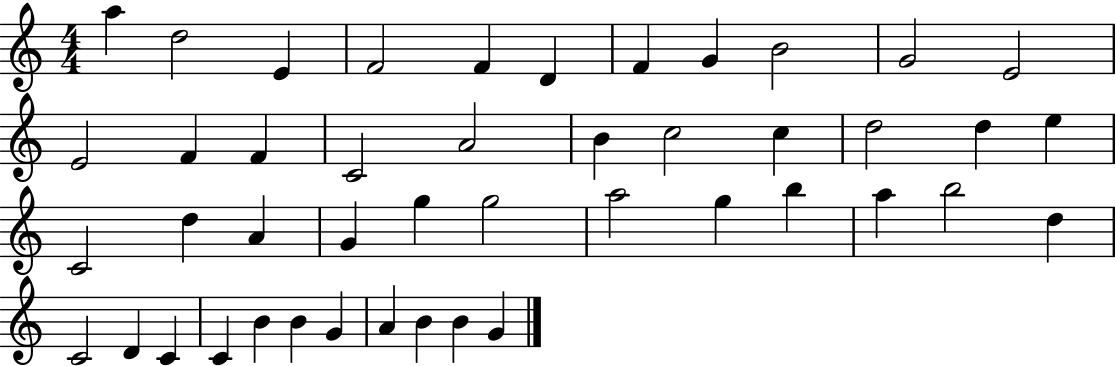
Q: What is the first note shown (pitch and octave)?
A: A5